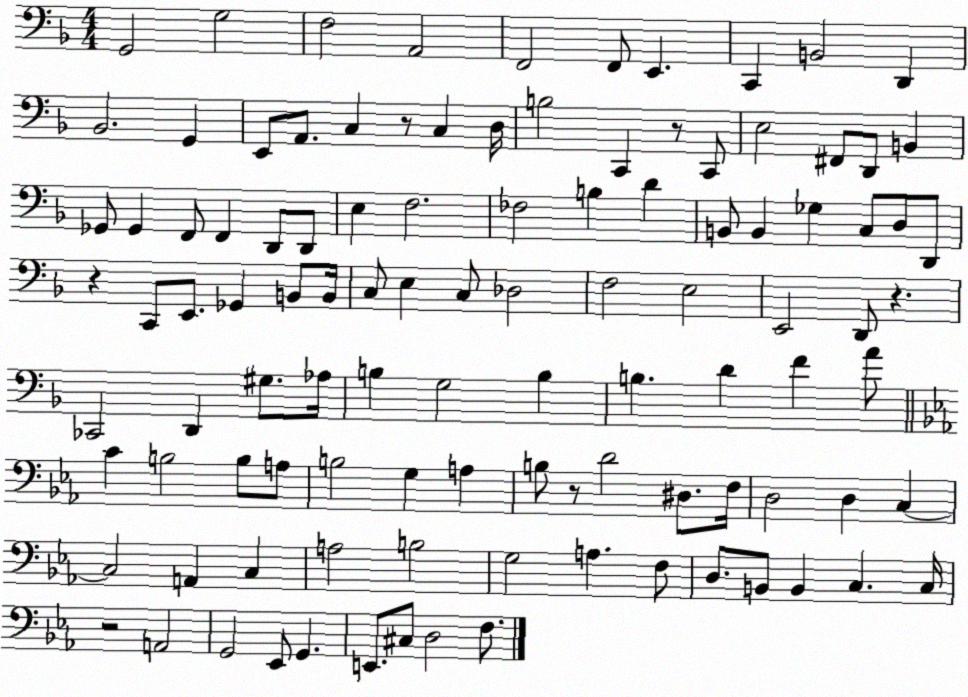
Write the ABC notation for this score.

X:1
T:
M:4/4
L:1/8
K:F clef=bass
G,,4 G,4 | F,4 A,,4 | F,,4 F,, E,,3 | C,,2 =B,,4 D,,2 |
B,,6 G,,2 | E,, A,,3/2 C,2 z C,2 D,/2 | =B,4 C,,2 z C,, | E,4 ^F,, D,, =B,,2 |
_G,, _G,,2 F,, F,,2 D,, D,, | E,2 F,6 | _F,4 =B,2 D2 | =B,, =B,,2 _G,2 C, D, D,, |
z2 C,, E,,3/2 _G,,2 =B,, =B,,/2 | C, E,2 C, _D,4 | F,4 E,4 | E,,4 D,, z3 |
_C,,4 D,,2 ^G,3/2 _A,/2 | =B,2 G,4 =B,2 | =B,3 D2 F2 A ||
K:Eb clef=bass
C2 =B,4 =B, =A, | =B,4 G,2 =A,2 | =B, z D4 ^D,3/2 F,/2 | D,4 D,2 C,2- |
C,4 =A,,2 C,2 | =A,4 =B,4 | G,4 =A,3 F, | D,3/2 =B,, =B,,2 C,3 C,/2 |
z4 =A,,4 | G,,4 E,, G,,3 | =E,,3/2 ^C, D,4 F,3/2 |]